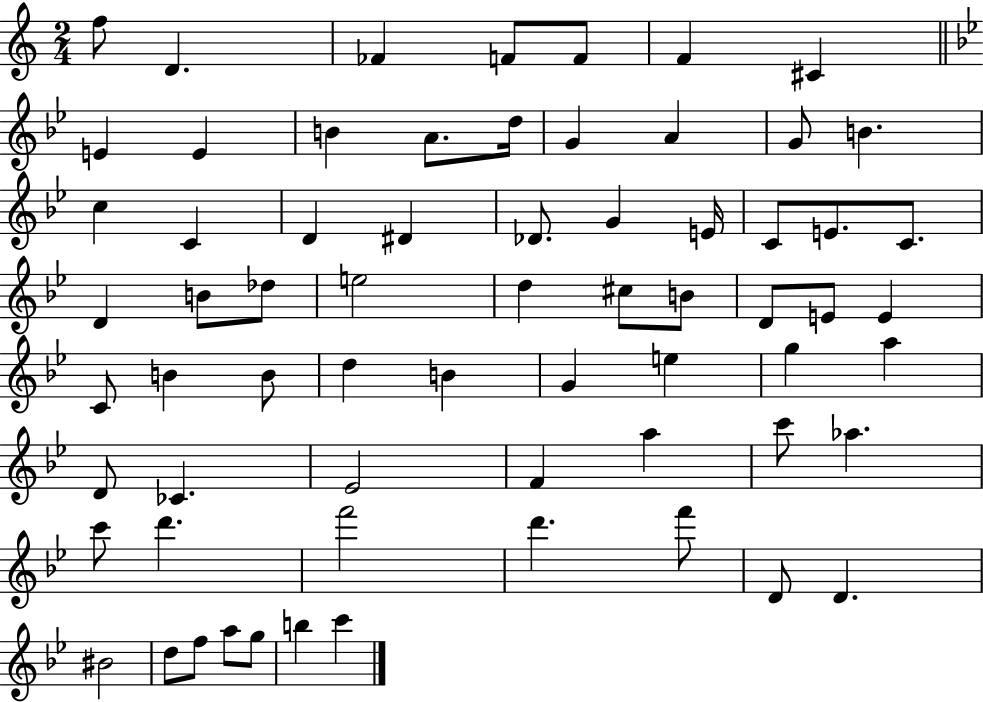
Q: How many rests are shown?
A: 0